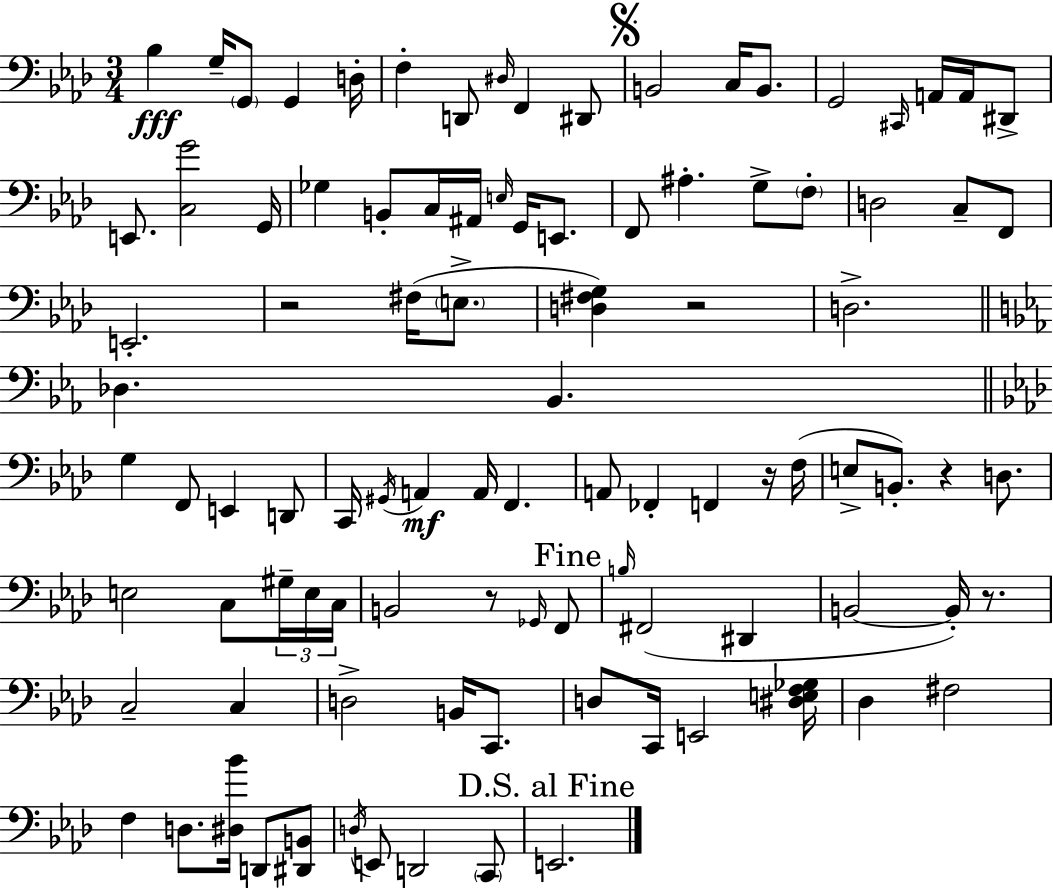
Bb3/q G3/s G2/e G2/q D3/s F3/q D2/e {D#3/s} F2/q D#2/e B2/h C3/s B2/e. G2/h {C#2/s} A2/s A2/s D#2/e E2/e. [C3,G4]/h G2/s Gb3/q B2/e C3/s A#2/s {E3/s} G2/s E2/e. F2/e A#3/q. G3/e F3/e D3/h C3/e F2/e E2/h. R/h F#3/s E3/e. [D3,F#3,G3]/q R/h D3/h. Db3/q. Bb2/q. G3/q F2/e E2/q D2/e C2/s {G#2/s} A2/q A2/s F2/q. A2/e Fb2/q F2/q R/s F3/s E3/e B2/e. R/q D3/e. E3/h C3/e 3(G#3/s E3/s C3/s) B2/h R/e {Gb2/s} F2/e {B3/s} F#2/h D#2/q B2/h B2/s R/e. C3/h C3/q D3/h B2/s C2/e. D3/e C2/s E2/h [D#3,E3,F3,Gb3]/s Db3/q F#3/h F3/q D3/e. [D#3,Bb4]/s D2/e [D#2,B2]/e {D3/s} E2/e D2/h C2/e E2/h.